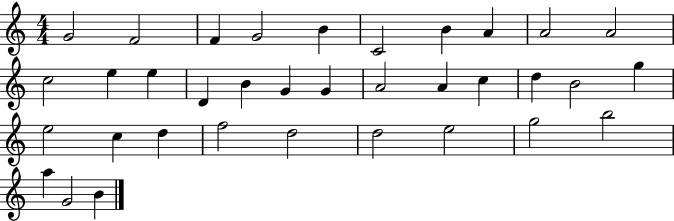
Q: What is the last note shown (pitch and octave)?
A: B4